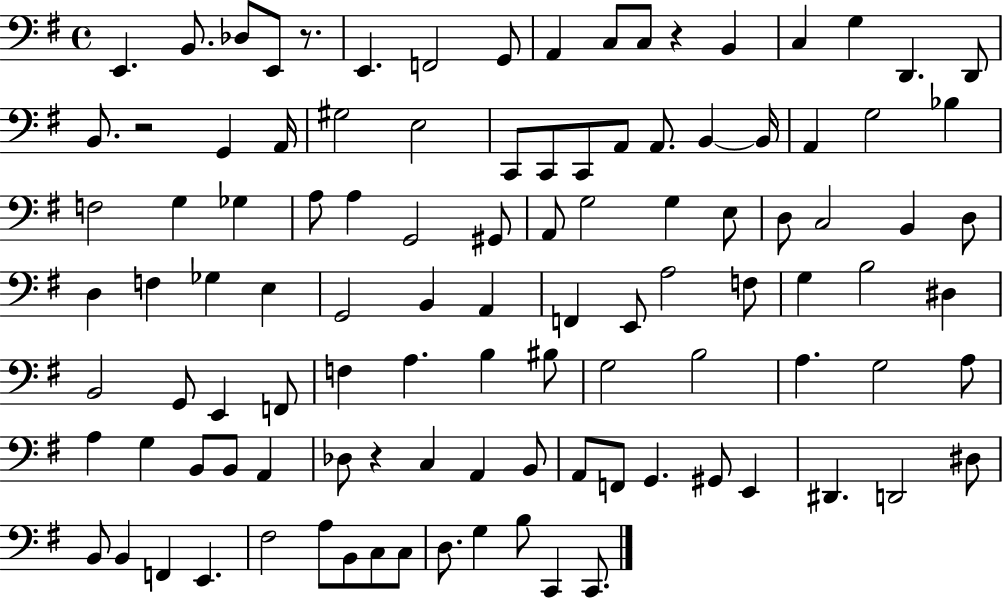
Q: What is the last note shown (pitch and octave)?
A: C2